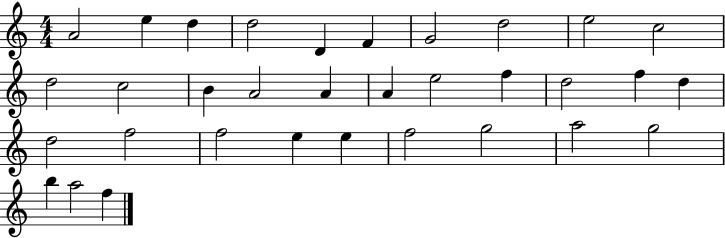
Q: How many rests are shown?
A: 0